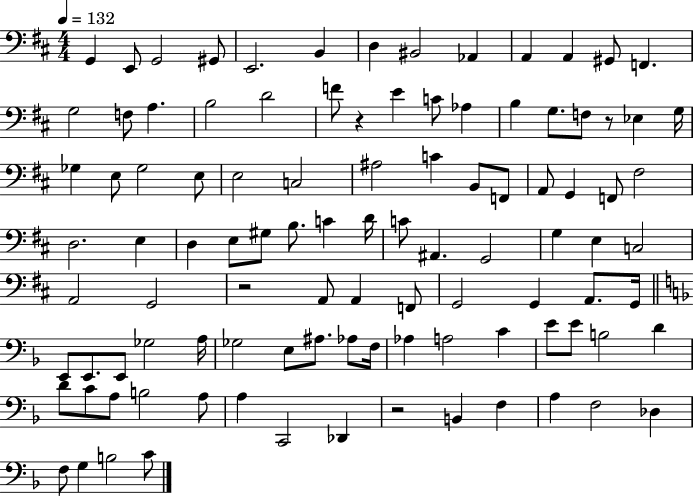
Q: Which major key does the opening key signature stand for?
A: D major